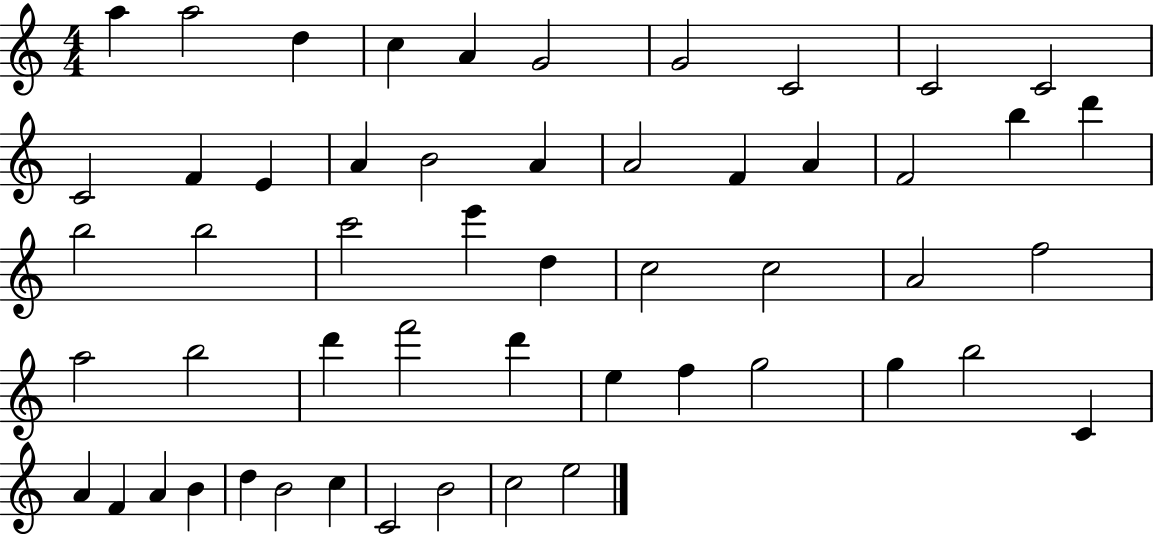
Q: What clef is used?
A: treble